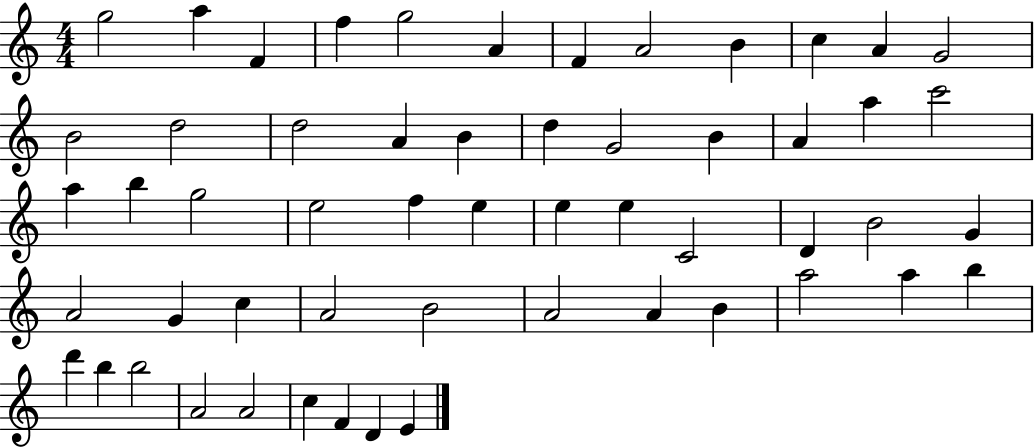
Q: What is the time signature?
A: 4/4